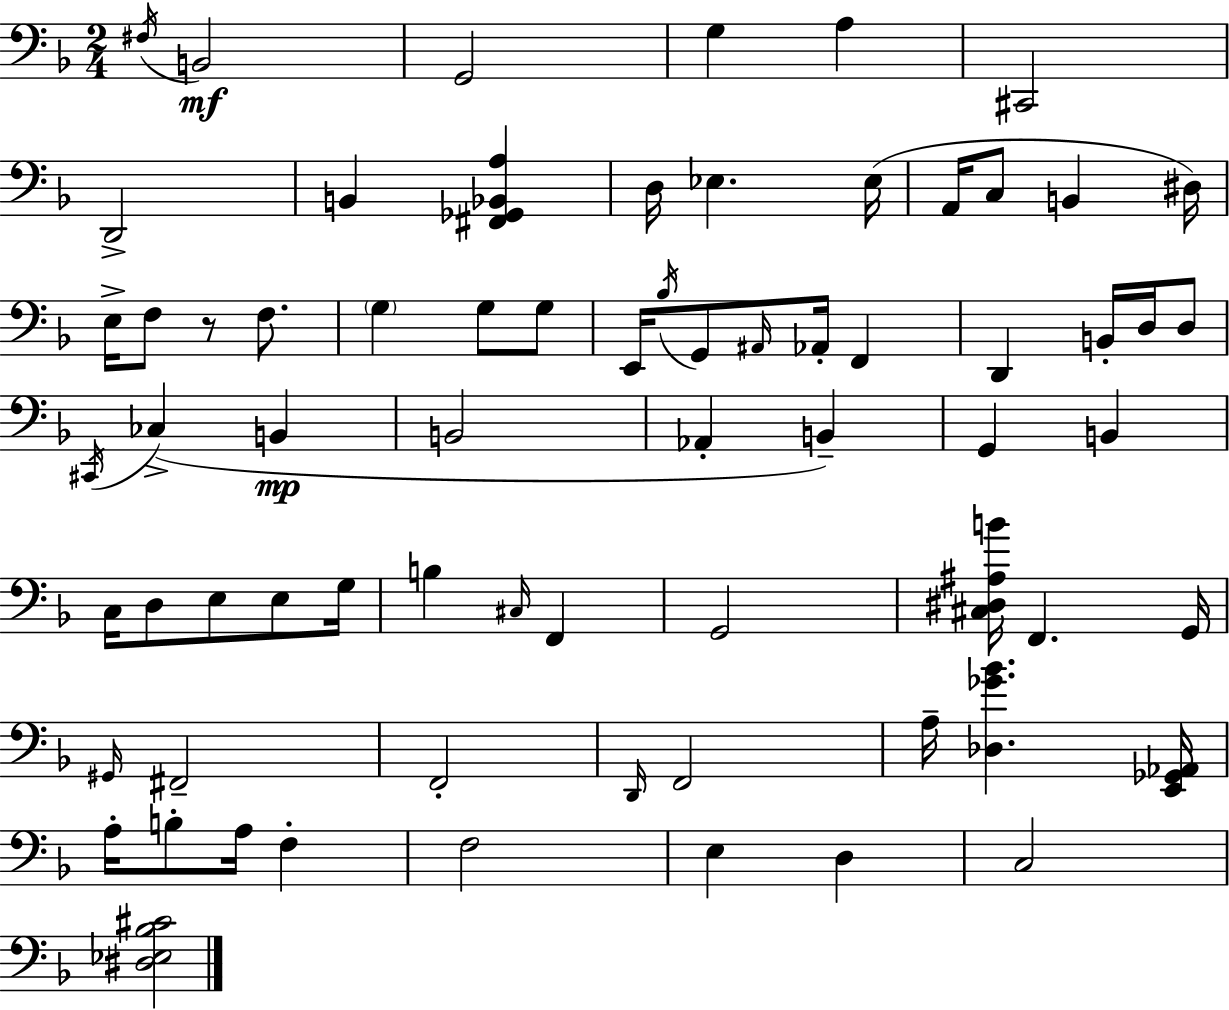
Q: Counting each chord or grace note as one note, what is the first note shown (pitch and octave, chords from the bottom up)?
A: F#3